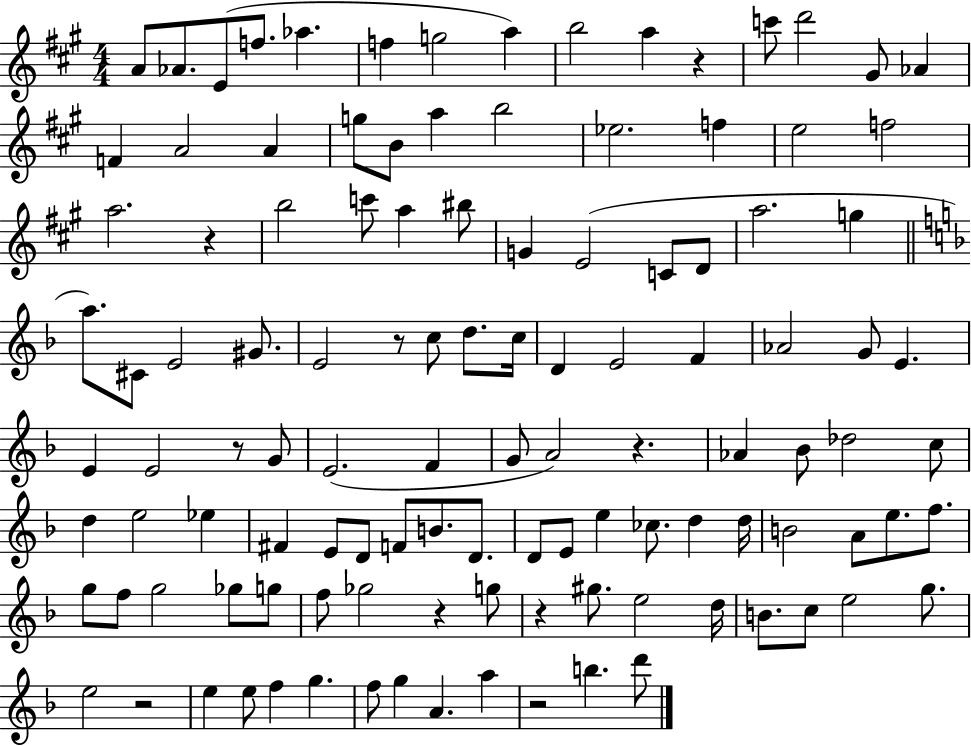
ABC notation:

X:1
T:
M:4/4
L:1/8
K:A
A _A3/2 (E =f3/2 _a3 | =f2 =g4 a2) | b4 a2 z2 | =c' d'4 G _A2 |
=F2 A4 A2 | =g B a2 b4 | _e6 =f2 | e4 =f4 |
a6 z2 | b4 =c' a2 ^b | =G2 (E4 =C D | a6 =g2 ||
K:F
a3/2) ^C E4 ^G3/2 | E4 z c d3/2 c/2 | D2 E4 F2 | _A4 G E3 |
E2 E4 z G | (E6 F2 | G A4) z3 | _A2 B _d4 c |
d2 e4 _e2 | ^F2 E D =F =B3/2 D3/2 | D E e2 _c3/2 d2 d/2 | =B4 A e3/2 f3/2 |
g f g4 _g =g | f _g4 z2 =g | z2 ^g3/2 e4 d/2 | =B3/2 c e4 g3/2 |
e4 z4 | e2 e f2 g3 | f g2 A3 a2 | z4 =b3 d' |]